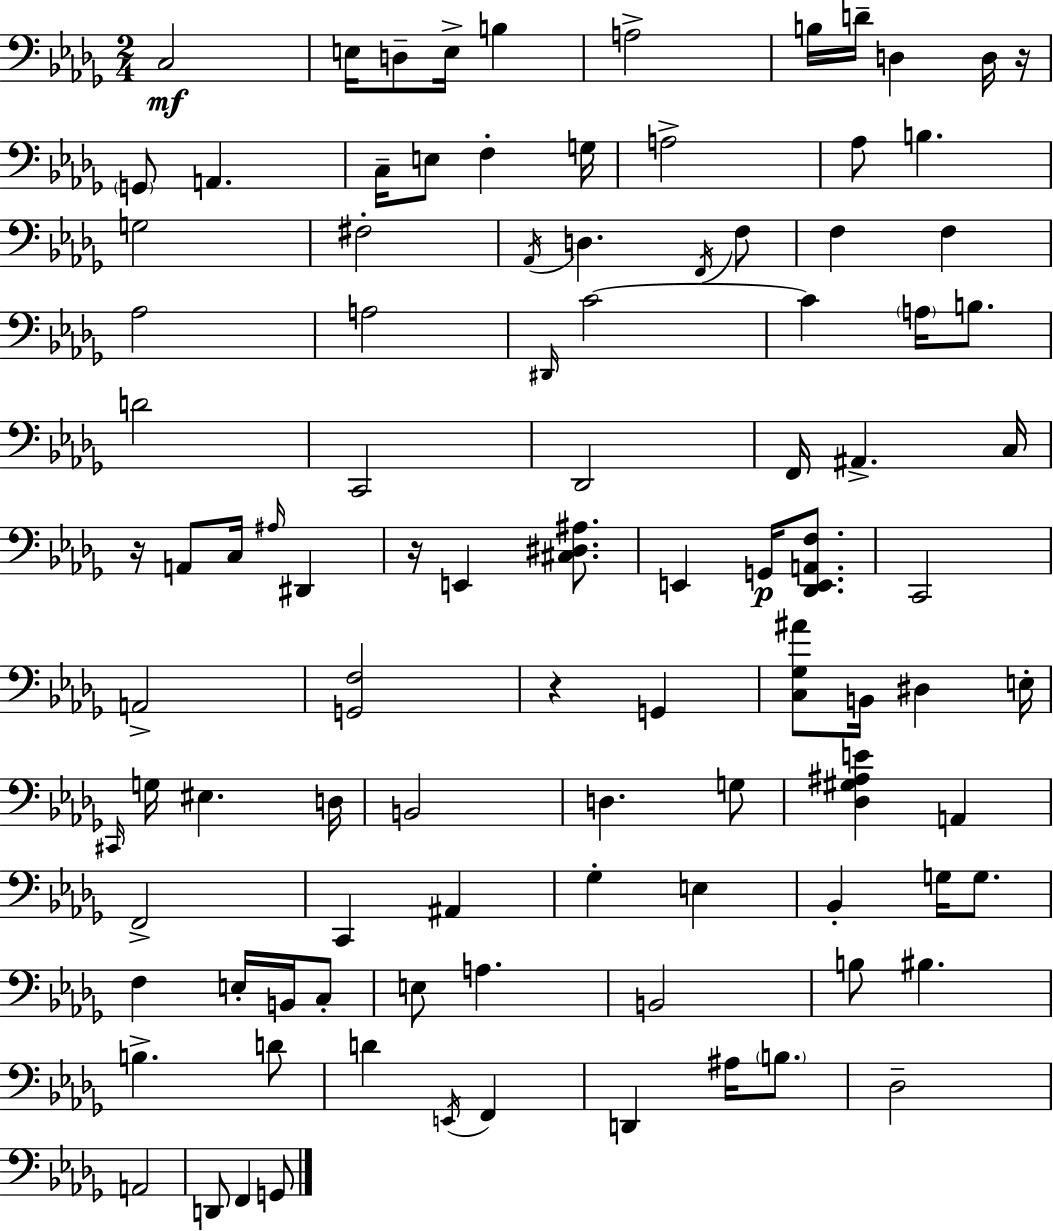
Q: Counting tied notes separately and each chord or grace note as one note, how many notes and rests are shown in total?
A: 100